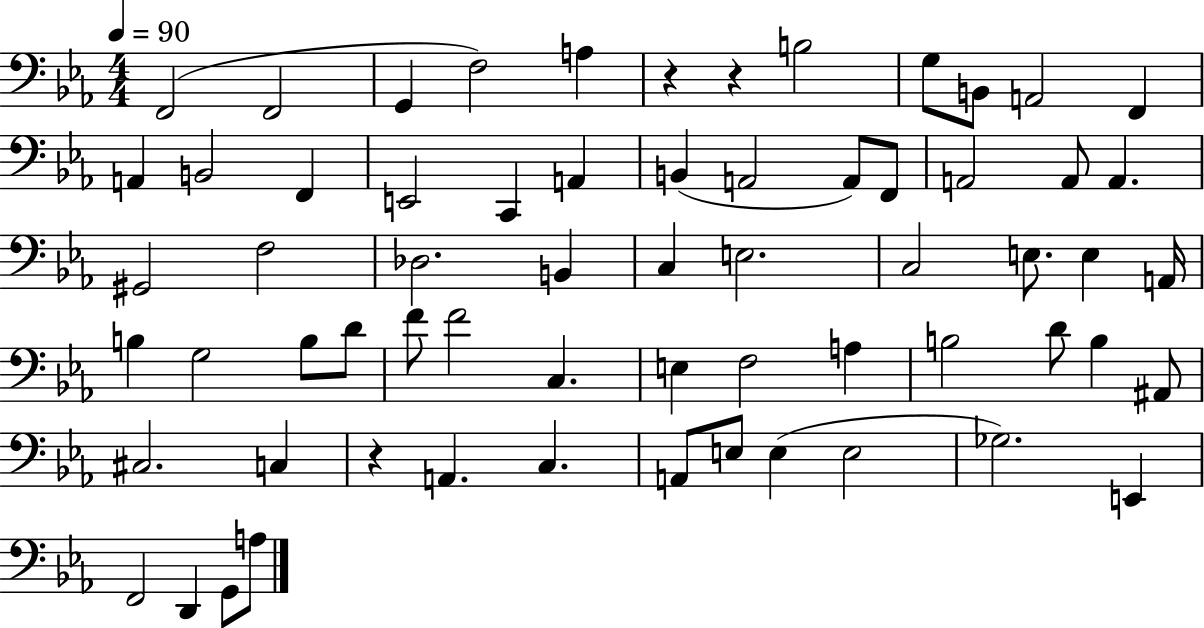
F2/h F2/h G2/q F3/h A3/q R/q R/q B3/h G3/e B2/e A2/h F2/q A2/q B2/h F2/q E2/h C2/q A2/q B2/q A2/h A2/e F2/e A2/h A2/e A2/q. G#2/h F3/h Db3/h. B2/q C3/q E3/h. C3/h E3/e. E3/q A2/s B3/q G3/h B3/e D4/e F4/e F4/h C3/q. E3/q F3/h A3/q B3/h D4/e B3/q A#2/e C#3/h. C3/q R/q A2/q. C3/q. A2/e E3/e E3/q E3/h Gb3/h. E2/q F2/h D2/q G2/e A3/e